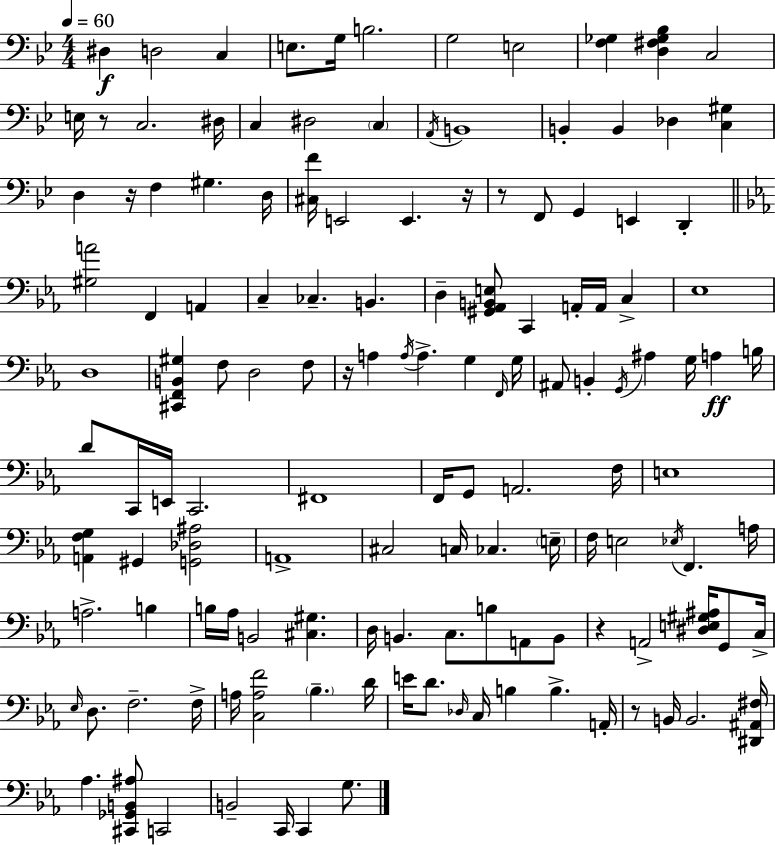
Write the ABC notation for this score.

X:1
T:
M:4/4
L:1/8
Q:1/4=60
K:Gm clef=bass
!f!^D,2 =D,4 C,2 | =E,3/2 G,/2 =B,6 | G,4 =E,4 | [F,_G,]2 [D,^F,_G,B,]2 C,4 |
=E,/2 z C,6 ^D,/2 | C,2 ^D,4 C,2 | {/A,,/2} =B,,8 | .=B,,2 =B,,2 _D,2 [C,^G,]2 |
D,2 z/2 F,2 ^G,3 D,/2 | [^C,F]/2 =E,,4 =E,,3 z/2 | z F,, G,,2 =E,,2 .D,,2 ||
K:Eb clef=bass
[^G,=A]4 F,,2 =A,,2 | !tenuto!C,2 !tenuto!_C,3 =B,,3 | !tenuto!D,2 [^G,,A,,=B,,=E,] C,,2 .=A,,/2 =A,,/2 !accent!C,2 | E,8 |
D,8 | [^C,,F,,=B,,^G,]2 F, D,4 F, | z/2 =A,2 {/=A,/2} !accent!=A,3 G,2 {F,,/2} G,/2 | ^A,, .=B,,2 {/G,,/2} ^A,2 G,/2 !ff!=A,2 =B,/2 |
D C,,/2 =E,,/2 C,,6 | ^F,,8 | F,,/2 G,, =A,,6 F,/2 | =E,8 |
[=A,,F,G,]2 ^G,,2 [=G,,_D,^A,]4 | !accent!=A,,8 | ^C,4 =C,/2 _C,3 !tenuto!=E,/2 | F,/2 =E,4 {/_E,/2} F,,3 =A,/2 |
!accent!=A,6 =B,2 | =B,/2 A,/2 =B,,4 [^C,^G,]3 | D,/2 =B,,3 C,3/2 =B, =A,, =B,, | z2 !accent!=A,,4 [^D,=E,^G,^A,]/2 =G,, !accent!C,/2 |
{E,/2} D,3/2 !tenuto!F,6 !accent!F,/2 | =A,/2 [C,=A,F]4 !tenuto!B,3 D/2 | =E/2 D3/2 {_D,/2} C,/2 =B,2 !accent!=B,3 .=A,,/2 | z =B,,/2 =B,,6 [^D,,^A,,^F,]/2 |
A,3 [^C,,_G,,=B,,^A,] =C,,4 | !tenuto!=B,,4 C,,/2 C,,2 G,3/2 |]